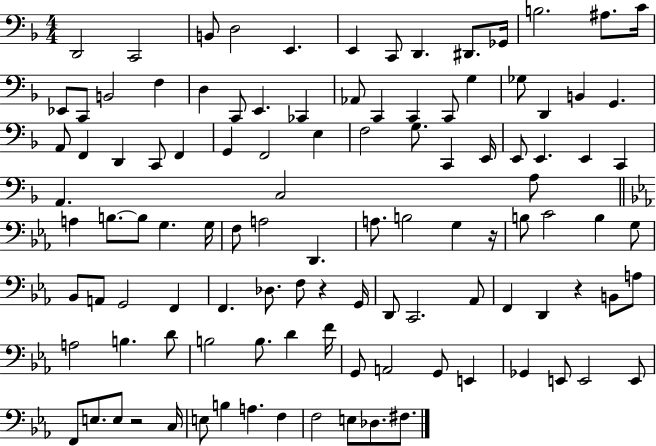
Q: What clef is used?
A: bass